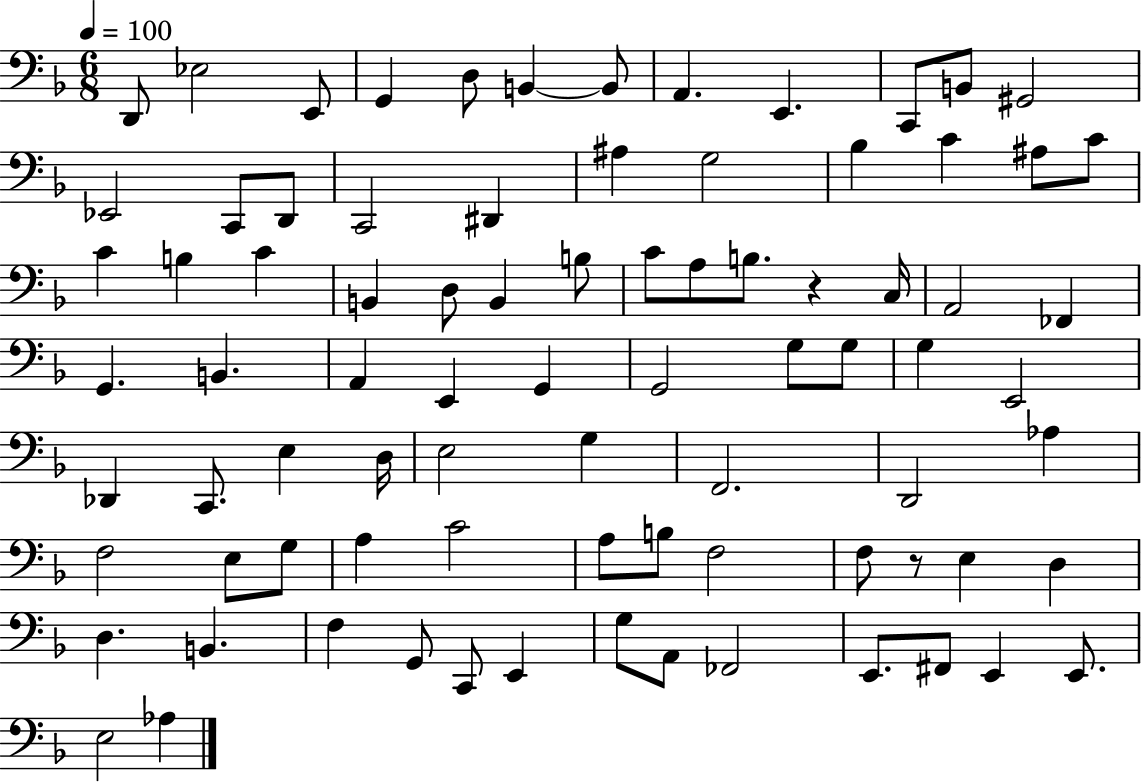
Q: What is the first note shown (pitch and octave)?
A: D2